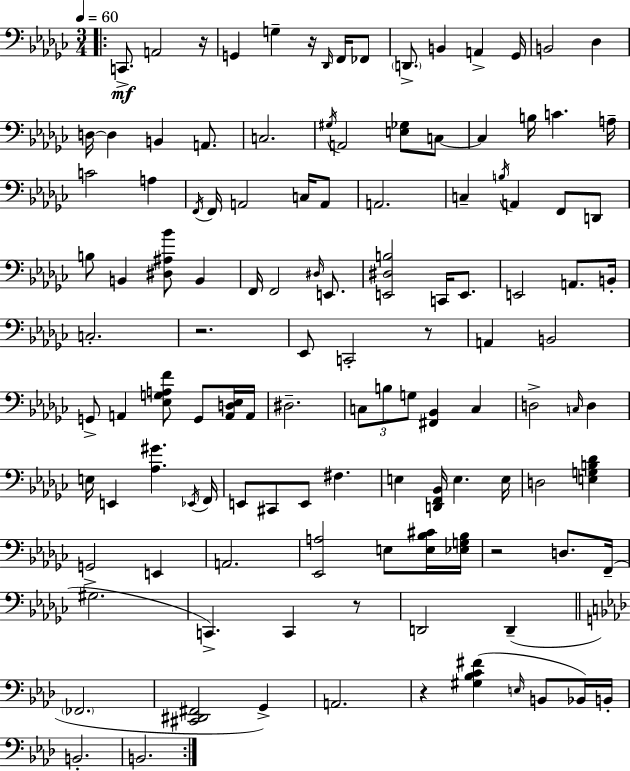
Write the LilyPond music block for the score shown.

{
  \clef bass
  \numericTimeSignature
  \time 3/4
  \key ees \minor
  \tempo 4 = 60
  \repeat volta 2 { \bar ".|:" c,8.->\mf a,2 r16 | g,4 g4-- r16 \grace { des,16 } f,16 fes,8 | \parenthesize d,8.-> b,4 a,4-> ges,16 | b,2 des4 | \break d16~ d4 b,4 a,8. | c2. | \acciaccatura { gis16 } a,2 <e ges>8 c8~ | c4 b16 c'4. a16-- | \break c'2 a4 | \acciaccatura { f,16 } f,16 a,2 c16 a,8 | a,2. | c4-- \acciaccatura { b16 } a,4 f,8 d,8 | \break b8 b,4 <dis ais bes'>8 b,4 | f,16 f,2 \grace { dis16 } e,8. | <e, dis b>2 c,16 e,8. | e,2 a,8. b,16-. | \break c2.-. | r2. | ees,8 c,2-. r8 | a,4 b,2 | \break g,8-> a,4 <ees g a f'>8 g,8 <a, d ees>16 a,16 | dis2.-- | \tuplet 3/2 { c8 b8 g8 } <fis, bes,>4 c4 | d2-> \grace { c16 } d4 | \break e16 e,4 <aes gis'>4. \acciaccatura { ees,16 } f,16 | e,8 cis,8 e,8 fis4. | e4 <d, f, bes,>16 e4. e16 | d2 <e g b des'>4 | \break g,2-> e,4 | a,2. | <ees, a>2 e8 <e bes cis'>16 <ees g bes>16 | r2 d8. f,16--( | \break gis2. | c,4.->) c,4 r8 | d,2 d,4--( | \bar "||" \break \key aes \major \parenthesize fes,2. | <cis, dis, fis,>2 g,4->) | a,2. | r4 <gis bes c' fis'>4( \grace { e16 } b,8 bes,16) b,16-. | \break b,2.-. | b,2. | }
}